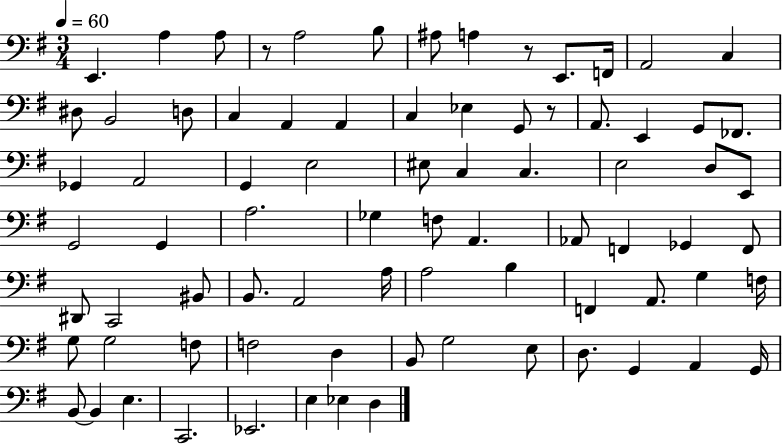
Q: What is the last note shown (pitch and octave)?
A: D3